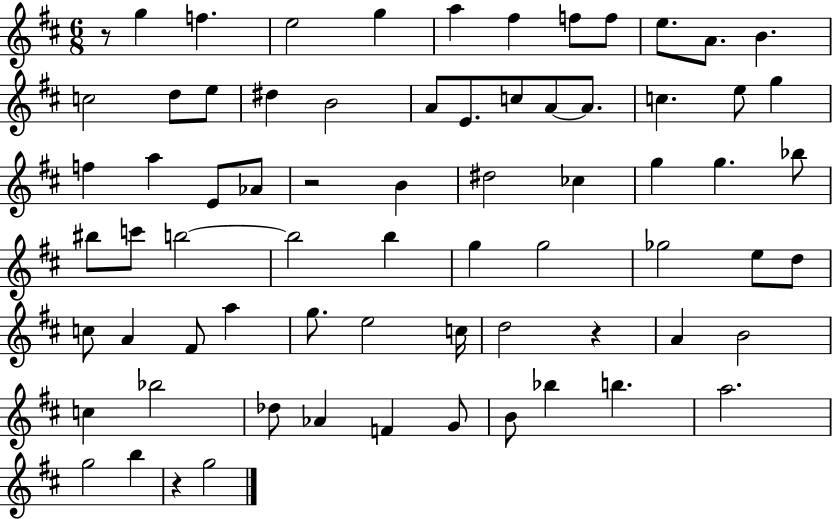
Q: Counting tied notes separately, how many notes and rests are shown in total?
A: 71